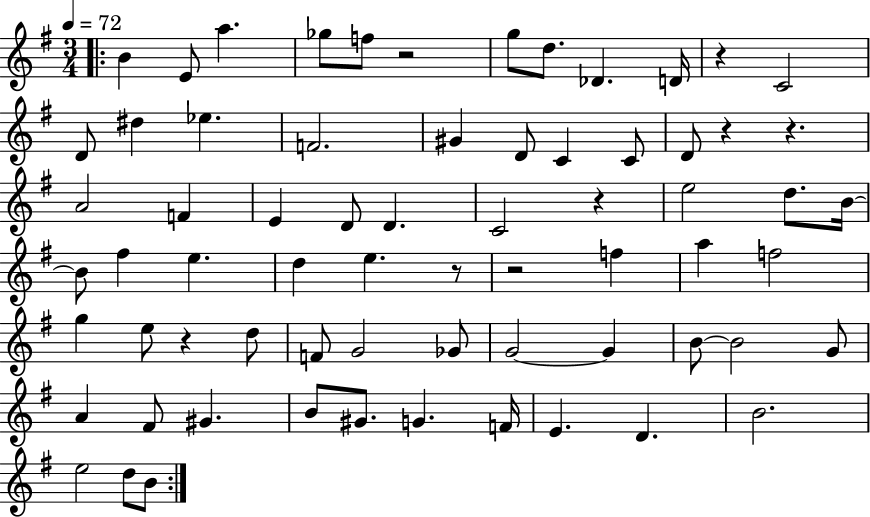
X:1
T:
M:3/4
L:1/8
Q:1/4=72
K:G
|: B2 E a3 | _g =f z4 | g d3/2 _D3 =D/2 | z2 C4 |
D ^d2 _e3 | =F6 | ^G2 D C2 C | D z2 z3 |
A4 =F2 | E2 D D3 | C4 z2 | e4 d3/2 B/2- |
B f2 e3 | d2 e3 z | z4 =f2 | a2 =f4 |
g2 e z2 d | =F G4 _G | G4- G2 | B- B4 G |
A2 F ^G3 | B ^G3/2 =G3 =F/2 | E3 D3 | B6 |
e4 d B :|